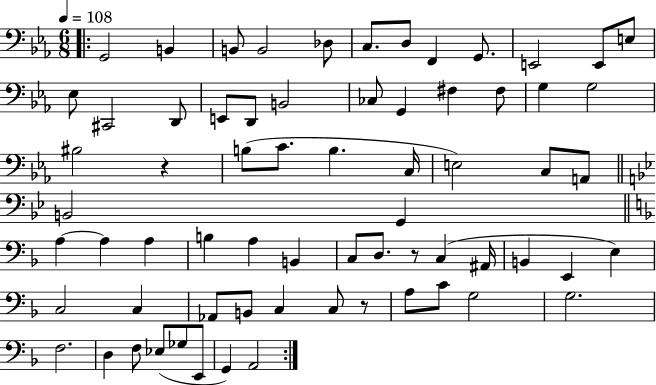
X:1
T:
M:6/8
L:1/8
Q:1/4=108
K:Eb clef=bass
|: G,,4 =B,,2 | =B,, =B,,4 _D, | C,3/2 D, F,,2 G,,3/2 | =E,,4 =E,, =E, |
E, ^C,,4 D,, | =E,, D,, =B,,4 | _C, G,,2 ^F,2 ^F, | G,2 G,4 |
^B,4 z2 | (=B, C3/2 =B,3 C,/2 | =E,4) C, =A,, ||
K:Bb clef=bass
=B,,4 G,,2 ||
K:Dm clef=bass
A,2- A,2 A,2 | =B,2 A,2 =B,,2 | C, D,3/2 z (C,2 ^A,,/2 | =B,,2 E,,2 E,2) |
C,4 C,2 | _A,, =B,, C,2 C, z | A, C G,4 | G,6 |
F,6 | D,2 F, (_E, _G, =E,, | G,,2) A,,4 :|